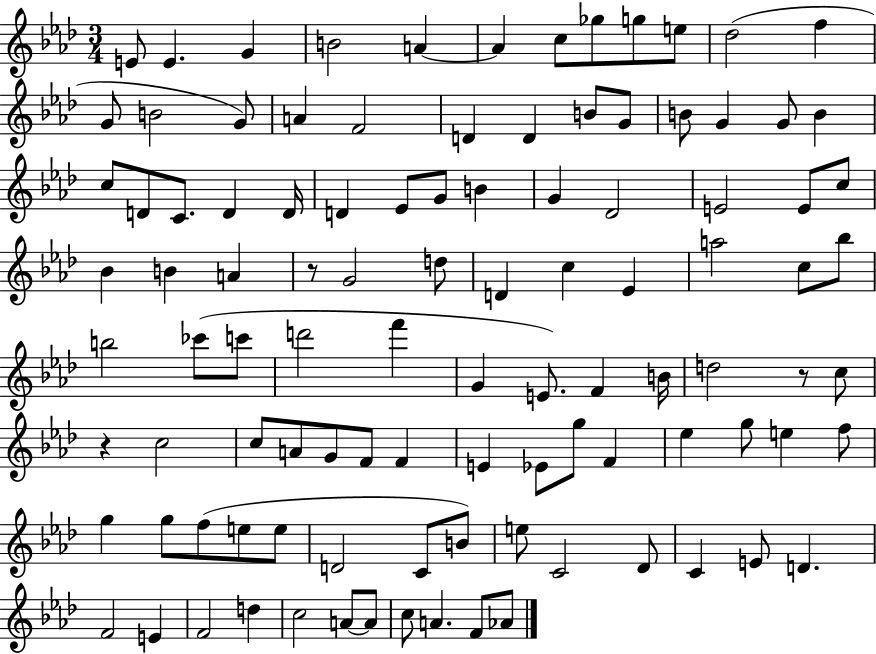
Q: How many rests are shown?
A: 3